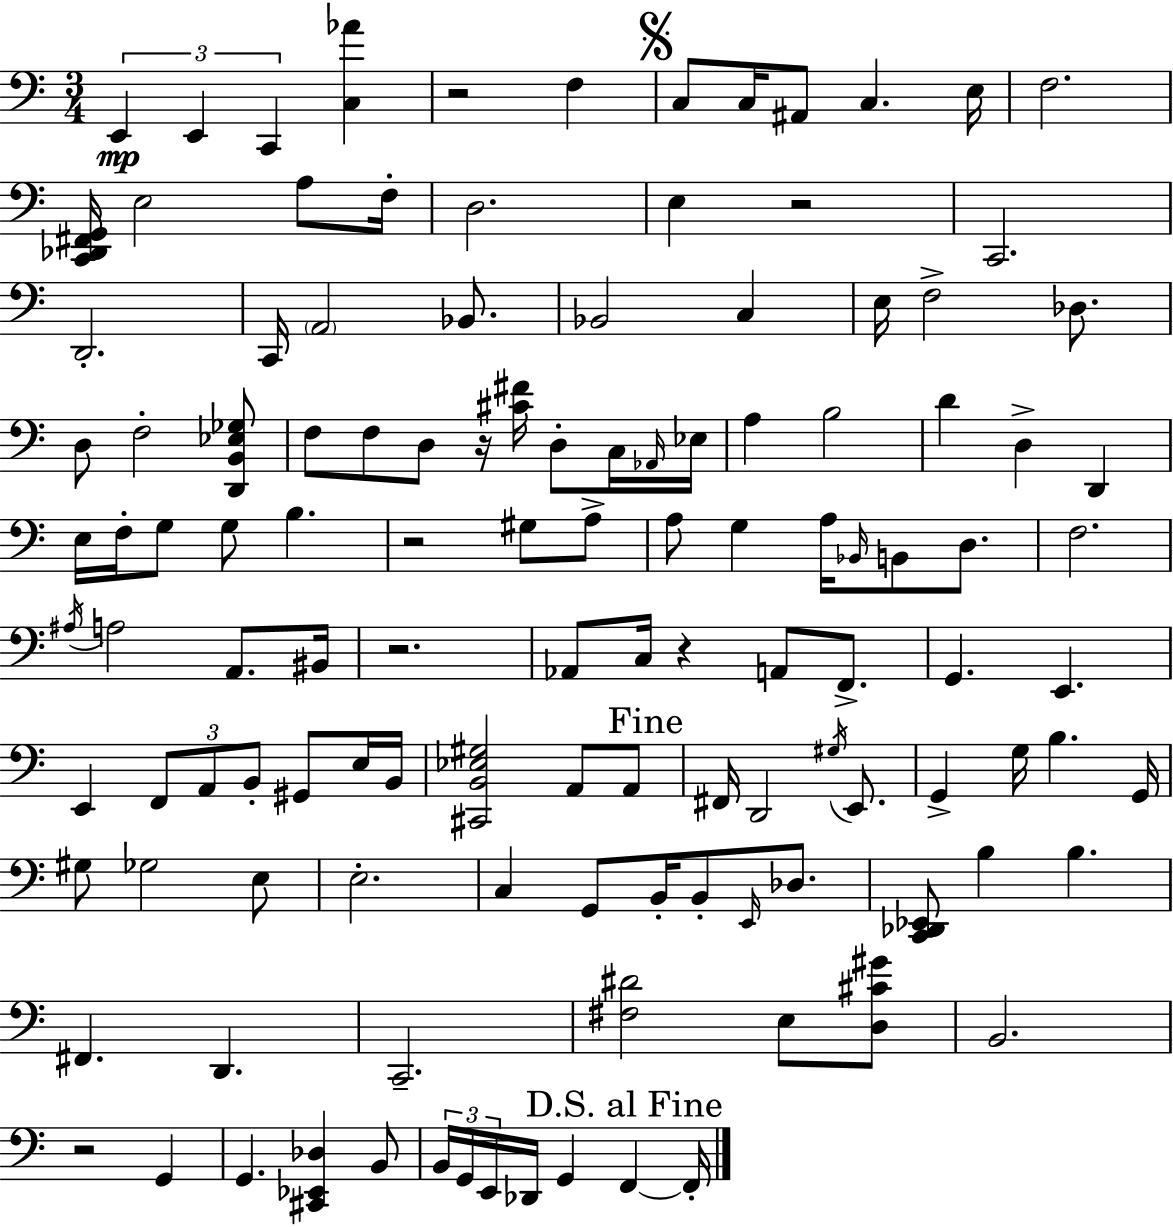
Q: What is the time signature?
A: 3/4